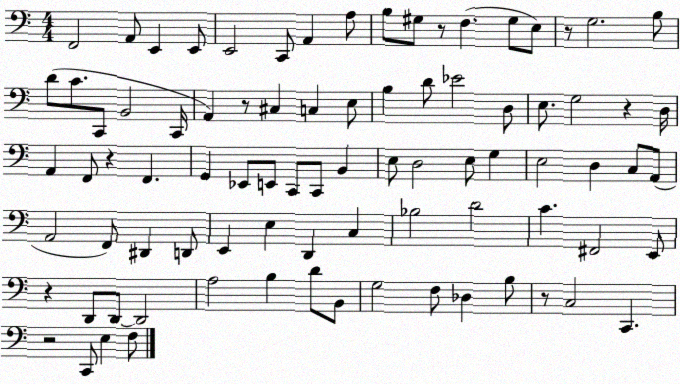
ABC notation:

X:1
T:
M:4/4
L:1/8
K:C clef=bass
F,,4 A,, E,,2 E,, | E,,4 C,, A,,2 A, | B, ^G, z (F,3 ^G, E,) | z G,6 B, |
(D C3/2 C,, B,,4 C,,/2 | A,,2) z ^C,2 =C,2 E, | B,2 D _E4 D, | E,3/2 G,4 z2 D,/2 |
A,,2 F,, z2 F,,3 | G,,2 _E,, =E,, C,, C,, B,,2 | E, D,4 E, G,2 | E,4 D,2 C, (A,, |
A,,4 F,,) ^D,,2 =D,, | E,,2 E,2 D,,2 C,2 | _B,4 D4 | C3 ^F,,4 E,, |
z2 D,, D,,- D,,4 | A,4 B,2 D B,, | G,4 F, _D,2 B, | z C,4 C,,3 |
z4 C,, E,2 F, |]